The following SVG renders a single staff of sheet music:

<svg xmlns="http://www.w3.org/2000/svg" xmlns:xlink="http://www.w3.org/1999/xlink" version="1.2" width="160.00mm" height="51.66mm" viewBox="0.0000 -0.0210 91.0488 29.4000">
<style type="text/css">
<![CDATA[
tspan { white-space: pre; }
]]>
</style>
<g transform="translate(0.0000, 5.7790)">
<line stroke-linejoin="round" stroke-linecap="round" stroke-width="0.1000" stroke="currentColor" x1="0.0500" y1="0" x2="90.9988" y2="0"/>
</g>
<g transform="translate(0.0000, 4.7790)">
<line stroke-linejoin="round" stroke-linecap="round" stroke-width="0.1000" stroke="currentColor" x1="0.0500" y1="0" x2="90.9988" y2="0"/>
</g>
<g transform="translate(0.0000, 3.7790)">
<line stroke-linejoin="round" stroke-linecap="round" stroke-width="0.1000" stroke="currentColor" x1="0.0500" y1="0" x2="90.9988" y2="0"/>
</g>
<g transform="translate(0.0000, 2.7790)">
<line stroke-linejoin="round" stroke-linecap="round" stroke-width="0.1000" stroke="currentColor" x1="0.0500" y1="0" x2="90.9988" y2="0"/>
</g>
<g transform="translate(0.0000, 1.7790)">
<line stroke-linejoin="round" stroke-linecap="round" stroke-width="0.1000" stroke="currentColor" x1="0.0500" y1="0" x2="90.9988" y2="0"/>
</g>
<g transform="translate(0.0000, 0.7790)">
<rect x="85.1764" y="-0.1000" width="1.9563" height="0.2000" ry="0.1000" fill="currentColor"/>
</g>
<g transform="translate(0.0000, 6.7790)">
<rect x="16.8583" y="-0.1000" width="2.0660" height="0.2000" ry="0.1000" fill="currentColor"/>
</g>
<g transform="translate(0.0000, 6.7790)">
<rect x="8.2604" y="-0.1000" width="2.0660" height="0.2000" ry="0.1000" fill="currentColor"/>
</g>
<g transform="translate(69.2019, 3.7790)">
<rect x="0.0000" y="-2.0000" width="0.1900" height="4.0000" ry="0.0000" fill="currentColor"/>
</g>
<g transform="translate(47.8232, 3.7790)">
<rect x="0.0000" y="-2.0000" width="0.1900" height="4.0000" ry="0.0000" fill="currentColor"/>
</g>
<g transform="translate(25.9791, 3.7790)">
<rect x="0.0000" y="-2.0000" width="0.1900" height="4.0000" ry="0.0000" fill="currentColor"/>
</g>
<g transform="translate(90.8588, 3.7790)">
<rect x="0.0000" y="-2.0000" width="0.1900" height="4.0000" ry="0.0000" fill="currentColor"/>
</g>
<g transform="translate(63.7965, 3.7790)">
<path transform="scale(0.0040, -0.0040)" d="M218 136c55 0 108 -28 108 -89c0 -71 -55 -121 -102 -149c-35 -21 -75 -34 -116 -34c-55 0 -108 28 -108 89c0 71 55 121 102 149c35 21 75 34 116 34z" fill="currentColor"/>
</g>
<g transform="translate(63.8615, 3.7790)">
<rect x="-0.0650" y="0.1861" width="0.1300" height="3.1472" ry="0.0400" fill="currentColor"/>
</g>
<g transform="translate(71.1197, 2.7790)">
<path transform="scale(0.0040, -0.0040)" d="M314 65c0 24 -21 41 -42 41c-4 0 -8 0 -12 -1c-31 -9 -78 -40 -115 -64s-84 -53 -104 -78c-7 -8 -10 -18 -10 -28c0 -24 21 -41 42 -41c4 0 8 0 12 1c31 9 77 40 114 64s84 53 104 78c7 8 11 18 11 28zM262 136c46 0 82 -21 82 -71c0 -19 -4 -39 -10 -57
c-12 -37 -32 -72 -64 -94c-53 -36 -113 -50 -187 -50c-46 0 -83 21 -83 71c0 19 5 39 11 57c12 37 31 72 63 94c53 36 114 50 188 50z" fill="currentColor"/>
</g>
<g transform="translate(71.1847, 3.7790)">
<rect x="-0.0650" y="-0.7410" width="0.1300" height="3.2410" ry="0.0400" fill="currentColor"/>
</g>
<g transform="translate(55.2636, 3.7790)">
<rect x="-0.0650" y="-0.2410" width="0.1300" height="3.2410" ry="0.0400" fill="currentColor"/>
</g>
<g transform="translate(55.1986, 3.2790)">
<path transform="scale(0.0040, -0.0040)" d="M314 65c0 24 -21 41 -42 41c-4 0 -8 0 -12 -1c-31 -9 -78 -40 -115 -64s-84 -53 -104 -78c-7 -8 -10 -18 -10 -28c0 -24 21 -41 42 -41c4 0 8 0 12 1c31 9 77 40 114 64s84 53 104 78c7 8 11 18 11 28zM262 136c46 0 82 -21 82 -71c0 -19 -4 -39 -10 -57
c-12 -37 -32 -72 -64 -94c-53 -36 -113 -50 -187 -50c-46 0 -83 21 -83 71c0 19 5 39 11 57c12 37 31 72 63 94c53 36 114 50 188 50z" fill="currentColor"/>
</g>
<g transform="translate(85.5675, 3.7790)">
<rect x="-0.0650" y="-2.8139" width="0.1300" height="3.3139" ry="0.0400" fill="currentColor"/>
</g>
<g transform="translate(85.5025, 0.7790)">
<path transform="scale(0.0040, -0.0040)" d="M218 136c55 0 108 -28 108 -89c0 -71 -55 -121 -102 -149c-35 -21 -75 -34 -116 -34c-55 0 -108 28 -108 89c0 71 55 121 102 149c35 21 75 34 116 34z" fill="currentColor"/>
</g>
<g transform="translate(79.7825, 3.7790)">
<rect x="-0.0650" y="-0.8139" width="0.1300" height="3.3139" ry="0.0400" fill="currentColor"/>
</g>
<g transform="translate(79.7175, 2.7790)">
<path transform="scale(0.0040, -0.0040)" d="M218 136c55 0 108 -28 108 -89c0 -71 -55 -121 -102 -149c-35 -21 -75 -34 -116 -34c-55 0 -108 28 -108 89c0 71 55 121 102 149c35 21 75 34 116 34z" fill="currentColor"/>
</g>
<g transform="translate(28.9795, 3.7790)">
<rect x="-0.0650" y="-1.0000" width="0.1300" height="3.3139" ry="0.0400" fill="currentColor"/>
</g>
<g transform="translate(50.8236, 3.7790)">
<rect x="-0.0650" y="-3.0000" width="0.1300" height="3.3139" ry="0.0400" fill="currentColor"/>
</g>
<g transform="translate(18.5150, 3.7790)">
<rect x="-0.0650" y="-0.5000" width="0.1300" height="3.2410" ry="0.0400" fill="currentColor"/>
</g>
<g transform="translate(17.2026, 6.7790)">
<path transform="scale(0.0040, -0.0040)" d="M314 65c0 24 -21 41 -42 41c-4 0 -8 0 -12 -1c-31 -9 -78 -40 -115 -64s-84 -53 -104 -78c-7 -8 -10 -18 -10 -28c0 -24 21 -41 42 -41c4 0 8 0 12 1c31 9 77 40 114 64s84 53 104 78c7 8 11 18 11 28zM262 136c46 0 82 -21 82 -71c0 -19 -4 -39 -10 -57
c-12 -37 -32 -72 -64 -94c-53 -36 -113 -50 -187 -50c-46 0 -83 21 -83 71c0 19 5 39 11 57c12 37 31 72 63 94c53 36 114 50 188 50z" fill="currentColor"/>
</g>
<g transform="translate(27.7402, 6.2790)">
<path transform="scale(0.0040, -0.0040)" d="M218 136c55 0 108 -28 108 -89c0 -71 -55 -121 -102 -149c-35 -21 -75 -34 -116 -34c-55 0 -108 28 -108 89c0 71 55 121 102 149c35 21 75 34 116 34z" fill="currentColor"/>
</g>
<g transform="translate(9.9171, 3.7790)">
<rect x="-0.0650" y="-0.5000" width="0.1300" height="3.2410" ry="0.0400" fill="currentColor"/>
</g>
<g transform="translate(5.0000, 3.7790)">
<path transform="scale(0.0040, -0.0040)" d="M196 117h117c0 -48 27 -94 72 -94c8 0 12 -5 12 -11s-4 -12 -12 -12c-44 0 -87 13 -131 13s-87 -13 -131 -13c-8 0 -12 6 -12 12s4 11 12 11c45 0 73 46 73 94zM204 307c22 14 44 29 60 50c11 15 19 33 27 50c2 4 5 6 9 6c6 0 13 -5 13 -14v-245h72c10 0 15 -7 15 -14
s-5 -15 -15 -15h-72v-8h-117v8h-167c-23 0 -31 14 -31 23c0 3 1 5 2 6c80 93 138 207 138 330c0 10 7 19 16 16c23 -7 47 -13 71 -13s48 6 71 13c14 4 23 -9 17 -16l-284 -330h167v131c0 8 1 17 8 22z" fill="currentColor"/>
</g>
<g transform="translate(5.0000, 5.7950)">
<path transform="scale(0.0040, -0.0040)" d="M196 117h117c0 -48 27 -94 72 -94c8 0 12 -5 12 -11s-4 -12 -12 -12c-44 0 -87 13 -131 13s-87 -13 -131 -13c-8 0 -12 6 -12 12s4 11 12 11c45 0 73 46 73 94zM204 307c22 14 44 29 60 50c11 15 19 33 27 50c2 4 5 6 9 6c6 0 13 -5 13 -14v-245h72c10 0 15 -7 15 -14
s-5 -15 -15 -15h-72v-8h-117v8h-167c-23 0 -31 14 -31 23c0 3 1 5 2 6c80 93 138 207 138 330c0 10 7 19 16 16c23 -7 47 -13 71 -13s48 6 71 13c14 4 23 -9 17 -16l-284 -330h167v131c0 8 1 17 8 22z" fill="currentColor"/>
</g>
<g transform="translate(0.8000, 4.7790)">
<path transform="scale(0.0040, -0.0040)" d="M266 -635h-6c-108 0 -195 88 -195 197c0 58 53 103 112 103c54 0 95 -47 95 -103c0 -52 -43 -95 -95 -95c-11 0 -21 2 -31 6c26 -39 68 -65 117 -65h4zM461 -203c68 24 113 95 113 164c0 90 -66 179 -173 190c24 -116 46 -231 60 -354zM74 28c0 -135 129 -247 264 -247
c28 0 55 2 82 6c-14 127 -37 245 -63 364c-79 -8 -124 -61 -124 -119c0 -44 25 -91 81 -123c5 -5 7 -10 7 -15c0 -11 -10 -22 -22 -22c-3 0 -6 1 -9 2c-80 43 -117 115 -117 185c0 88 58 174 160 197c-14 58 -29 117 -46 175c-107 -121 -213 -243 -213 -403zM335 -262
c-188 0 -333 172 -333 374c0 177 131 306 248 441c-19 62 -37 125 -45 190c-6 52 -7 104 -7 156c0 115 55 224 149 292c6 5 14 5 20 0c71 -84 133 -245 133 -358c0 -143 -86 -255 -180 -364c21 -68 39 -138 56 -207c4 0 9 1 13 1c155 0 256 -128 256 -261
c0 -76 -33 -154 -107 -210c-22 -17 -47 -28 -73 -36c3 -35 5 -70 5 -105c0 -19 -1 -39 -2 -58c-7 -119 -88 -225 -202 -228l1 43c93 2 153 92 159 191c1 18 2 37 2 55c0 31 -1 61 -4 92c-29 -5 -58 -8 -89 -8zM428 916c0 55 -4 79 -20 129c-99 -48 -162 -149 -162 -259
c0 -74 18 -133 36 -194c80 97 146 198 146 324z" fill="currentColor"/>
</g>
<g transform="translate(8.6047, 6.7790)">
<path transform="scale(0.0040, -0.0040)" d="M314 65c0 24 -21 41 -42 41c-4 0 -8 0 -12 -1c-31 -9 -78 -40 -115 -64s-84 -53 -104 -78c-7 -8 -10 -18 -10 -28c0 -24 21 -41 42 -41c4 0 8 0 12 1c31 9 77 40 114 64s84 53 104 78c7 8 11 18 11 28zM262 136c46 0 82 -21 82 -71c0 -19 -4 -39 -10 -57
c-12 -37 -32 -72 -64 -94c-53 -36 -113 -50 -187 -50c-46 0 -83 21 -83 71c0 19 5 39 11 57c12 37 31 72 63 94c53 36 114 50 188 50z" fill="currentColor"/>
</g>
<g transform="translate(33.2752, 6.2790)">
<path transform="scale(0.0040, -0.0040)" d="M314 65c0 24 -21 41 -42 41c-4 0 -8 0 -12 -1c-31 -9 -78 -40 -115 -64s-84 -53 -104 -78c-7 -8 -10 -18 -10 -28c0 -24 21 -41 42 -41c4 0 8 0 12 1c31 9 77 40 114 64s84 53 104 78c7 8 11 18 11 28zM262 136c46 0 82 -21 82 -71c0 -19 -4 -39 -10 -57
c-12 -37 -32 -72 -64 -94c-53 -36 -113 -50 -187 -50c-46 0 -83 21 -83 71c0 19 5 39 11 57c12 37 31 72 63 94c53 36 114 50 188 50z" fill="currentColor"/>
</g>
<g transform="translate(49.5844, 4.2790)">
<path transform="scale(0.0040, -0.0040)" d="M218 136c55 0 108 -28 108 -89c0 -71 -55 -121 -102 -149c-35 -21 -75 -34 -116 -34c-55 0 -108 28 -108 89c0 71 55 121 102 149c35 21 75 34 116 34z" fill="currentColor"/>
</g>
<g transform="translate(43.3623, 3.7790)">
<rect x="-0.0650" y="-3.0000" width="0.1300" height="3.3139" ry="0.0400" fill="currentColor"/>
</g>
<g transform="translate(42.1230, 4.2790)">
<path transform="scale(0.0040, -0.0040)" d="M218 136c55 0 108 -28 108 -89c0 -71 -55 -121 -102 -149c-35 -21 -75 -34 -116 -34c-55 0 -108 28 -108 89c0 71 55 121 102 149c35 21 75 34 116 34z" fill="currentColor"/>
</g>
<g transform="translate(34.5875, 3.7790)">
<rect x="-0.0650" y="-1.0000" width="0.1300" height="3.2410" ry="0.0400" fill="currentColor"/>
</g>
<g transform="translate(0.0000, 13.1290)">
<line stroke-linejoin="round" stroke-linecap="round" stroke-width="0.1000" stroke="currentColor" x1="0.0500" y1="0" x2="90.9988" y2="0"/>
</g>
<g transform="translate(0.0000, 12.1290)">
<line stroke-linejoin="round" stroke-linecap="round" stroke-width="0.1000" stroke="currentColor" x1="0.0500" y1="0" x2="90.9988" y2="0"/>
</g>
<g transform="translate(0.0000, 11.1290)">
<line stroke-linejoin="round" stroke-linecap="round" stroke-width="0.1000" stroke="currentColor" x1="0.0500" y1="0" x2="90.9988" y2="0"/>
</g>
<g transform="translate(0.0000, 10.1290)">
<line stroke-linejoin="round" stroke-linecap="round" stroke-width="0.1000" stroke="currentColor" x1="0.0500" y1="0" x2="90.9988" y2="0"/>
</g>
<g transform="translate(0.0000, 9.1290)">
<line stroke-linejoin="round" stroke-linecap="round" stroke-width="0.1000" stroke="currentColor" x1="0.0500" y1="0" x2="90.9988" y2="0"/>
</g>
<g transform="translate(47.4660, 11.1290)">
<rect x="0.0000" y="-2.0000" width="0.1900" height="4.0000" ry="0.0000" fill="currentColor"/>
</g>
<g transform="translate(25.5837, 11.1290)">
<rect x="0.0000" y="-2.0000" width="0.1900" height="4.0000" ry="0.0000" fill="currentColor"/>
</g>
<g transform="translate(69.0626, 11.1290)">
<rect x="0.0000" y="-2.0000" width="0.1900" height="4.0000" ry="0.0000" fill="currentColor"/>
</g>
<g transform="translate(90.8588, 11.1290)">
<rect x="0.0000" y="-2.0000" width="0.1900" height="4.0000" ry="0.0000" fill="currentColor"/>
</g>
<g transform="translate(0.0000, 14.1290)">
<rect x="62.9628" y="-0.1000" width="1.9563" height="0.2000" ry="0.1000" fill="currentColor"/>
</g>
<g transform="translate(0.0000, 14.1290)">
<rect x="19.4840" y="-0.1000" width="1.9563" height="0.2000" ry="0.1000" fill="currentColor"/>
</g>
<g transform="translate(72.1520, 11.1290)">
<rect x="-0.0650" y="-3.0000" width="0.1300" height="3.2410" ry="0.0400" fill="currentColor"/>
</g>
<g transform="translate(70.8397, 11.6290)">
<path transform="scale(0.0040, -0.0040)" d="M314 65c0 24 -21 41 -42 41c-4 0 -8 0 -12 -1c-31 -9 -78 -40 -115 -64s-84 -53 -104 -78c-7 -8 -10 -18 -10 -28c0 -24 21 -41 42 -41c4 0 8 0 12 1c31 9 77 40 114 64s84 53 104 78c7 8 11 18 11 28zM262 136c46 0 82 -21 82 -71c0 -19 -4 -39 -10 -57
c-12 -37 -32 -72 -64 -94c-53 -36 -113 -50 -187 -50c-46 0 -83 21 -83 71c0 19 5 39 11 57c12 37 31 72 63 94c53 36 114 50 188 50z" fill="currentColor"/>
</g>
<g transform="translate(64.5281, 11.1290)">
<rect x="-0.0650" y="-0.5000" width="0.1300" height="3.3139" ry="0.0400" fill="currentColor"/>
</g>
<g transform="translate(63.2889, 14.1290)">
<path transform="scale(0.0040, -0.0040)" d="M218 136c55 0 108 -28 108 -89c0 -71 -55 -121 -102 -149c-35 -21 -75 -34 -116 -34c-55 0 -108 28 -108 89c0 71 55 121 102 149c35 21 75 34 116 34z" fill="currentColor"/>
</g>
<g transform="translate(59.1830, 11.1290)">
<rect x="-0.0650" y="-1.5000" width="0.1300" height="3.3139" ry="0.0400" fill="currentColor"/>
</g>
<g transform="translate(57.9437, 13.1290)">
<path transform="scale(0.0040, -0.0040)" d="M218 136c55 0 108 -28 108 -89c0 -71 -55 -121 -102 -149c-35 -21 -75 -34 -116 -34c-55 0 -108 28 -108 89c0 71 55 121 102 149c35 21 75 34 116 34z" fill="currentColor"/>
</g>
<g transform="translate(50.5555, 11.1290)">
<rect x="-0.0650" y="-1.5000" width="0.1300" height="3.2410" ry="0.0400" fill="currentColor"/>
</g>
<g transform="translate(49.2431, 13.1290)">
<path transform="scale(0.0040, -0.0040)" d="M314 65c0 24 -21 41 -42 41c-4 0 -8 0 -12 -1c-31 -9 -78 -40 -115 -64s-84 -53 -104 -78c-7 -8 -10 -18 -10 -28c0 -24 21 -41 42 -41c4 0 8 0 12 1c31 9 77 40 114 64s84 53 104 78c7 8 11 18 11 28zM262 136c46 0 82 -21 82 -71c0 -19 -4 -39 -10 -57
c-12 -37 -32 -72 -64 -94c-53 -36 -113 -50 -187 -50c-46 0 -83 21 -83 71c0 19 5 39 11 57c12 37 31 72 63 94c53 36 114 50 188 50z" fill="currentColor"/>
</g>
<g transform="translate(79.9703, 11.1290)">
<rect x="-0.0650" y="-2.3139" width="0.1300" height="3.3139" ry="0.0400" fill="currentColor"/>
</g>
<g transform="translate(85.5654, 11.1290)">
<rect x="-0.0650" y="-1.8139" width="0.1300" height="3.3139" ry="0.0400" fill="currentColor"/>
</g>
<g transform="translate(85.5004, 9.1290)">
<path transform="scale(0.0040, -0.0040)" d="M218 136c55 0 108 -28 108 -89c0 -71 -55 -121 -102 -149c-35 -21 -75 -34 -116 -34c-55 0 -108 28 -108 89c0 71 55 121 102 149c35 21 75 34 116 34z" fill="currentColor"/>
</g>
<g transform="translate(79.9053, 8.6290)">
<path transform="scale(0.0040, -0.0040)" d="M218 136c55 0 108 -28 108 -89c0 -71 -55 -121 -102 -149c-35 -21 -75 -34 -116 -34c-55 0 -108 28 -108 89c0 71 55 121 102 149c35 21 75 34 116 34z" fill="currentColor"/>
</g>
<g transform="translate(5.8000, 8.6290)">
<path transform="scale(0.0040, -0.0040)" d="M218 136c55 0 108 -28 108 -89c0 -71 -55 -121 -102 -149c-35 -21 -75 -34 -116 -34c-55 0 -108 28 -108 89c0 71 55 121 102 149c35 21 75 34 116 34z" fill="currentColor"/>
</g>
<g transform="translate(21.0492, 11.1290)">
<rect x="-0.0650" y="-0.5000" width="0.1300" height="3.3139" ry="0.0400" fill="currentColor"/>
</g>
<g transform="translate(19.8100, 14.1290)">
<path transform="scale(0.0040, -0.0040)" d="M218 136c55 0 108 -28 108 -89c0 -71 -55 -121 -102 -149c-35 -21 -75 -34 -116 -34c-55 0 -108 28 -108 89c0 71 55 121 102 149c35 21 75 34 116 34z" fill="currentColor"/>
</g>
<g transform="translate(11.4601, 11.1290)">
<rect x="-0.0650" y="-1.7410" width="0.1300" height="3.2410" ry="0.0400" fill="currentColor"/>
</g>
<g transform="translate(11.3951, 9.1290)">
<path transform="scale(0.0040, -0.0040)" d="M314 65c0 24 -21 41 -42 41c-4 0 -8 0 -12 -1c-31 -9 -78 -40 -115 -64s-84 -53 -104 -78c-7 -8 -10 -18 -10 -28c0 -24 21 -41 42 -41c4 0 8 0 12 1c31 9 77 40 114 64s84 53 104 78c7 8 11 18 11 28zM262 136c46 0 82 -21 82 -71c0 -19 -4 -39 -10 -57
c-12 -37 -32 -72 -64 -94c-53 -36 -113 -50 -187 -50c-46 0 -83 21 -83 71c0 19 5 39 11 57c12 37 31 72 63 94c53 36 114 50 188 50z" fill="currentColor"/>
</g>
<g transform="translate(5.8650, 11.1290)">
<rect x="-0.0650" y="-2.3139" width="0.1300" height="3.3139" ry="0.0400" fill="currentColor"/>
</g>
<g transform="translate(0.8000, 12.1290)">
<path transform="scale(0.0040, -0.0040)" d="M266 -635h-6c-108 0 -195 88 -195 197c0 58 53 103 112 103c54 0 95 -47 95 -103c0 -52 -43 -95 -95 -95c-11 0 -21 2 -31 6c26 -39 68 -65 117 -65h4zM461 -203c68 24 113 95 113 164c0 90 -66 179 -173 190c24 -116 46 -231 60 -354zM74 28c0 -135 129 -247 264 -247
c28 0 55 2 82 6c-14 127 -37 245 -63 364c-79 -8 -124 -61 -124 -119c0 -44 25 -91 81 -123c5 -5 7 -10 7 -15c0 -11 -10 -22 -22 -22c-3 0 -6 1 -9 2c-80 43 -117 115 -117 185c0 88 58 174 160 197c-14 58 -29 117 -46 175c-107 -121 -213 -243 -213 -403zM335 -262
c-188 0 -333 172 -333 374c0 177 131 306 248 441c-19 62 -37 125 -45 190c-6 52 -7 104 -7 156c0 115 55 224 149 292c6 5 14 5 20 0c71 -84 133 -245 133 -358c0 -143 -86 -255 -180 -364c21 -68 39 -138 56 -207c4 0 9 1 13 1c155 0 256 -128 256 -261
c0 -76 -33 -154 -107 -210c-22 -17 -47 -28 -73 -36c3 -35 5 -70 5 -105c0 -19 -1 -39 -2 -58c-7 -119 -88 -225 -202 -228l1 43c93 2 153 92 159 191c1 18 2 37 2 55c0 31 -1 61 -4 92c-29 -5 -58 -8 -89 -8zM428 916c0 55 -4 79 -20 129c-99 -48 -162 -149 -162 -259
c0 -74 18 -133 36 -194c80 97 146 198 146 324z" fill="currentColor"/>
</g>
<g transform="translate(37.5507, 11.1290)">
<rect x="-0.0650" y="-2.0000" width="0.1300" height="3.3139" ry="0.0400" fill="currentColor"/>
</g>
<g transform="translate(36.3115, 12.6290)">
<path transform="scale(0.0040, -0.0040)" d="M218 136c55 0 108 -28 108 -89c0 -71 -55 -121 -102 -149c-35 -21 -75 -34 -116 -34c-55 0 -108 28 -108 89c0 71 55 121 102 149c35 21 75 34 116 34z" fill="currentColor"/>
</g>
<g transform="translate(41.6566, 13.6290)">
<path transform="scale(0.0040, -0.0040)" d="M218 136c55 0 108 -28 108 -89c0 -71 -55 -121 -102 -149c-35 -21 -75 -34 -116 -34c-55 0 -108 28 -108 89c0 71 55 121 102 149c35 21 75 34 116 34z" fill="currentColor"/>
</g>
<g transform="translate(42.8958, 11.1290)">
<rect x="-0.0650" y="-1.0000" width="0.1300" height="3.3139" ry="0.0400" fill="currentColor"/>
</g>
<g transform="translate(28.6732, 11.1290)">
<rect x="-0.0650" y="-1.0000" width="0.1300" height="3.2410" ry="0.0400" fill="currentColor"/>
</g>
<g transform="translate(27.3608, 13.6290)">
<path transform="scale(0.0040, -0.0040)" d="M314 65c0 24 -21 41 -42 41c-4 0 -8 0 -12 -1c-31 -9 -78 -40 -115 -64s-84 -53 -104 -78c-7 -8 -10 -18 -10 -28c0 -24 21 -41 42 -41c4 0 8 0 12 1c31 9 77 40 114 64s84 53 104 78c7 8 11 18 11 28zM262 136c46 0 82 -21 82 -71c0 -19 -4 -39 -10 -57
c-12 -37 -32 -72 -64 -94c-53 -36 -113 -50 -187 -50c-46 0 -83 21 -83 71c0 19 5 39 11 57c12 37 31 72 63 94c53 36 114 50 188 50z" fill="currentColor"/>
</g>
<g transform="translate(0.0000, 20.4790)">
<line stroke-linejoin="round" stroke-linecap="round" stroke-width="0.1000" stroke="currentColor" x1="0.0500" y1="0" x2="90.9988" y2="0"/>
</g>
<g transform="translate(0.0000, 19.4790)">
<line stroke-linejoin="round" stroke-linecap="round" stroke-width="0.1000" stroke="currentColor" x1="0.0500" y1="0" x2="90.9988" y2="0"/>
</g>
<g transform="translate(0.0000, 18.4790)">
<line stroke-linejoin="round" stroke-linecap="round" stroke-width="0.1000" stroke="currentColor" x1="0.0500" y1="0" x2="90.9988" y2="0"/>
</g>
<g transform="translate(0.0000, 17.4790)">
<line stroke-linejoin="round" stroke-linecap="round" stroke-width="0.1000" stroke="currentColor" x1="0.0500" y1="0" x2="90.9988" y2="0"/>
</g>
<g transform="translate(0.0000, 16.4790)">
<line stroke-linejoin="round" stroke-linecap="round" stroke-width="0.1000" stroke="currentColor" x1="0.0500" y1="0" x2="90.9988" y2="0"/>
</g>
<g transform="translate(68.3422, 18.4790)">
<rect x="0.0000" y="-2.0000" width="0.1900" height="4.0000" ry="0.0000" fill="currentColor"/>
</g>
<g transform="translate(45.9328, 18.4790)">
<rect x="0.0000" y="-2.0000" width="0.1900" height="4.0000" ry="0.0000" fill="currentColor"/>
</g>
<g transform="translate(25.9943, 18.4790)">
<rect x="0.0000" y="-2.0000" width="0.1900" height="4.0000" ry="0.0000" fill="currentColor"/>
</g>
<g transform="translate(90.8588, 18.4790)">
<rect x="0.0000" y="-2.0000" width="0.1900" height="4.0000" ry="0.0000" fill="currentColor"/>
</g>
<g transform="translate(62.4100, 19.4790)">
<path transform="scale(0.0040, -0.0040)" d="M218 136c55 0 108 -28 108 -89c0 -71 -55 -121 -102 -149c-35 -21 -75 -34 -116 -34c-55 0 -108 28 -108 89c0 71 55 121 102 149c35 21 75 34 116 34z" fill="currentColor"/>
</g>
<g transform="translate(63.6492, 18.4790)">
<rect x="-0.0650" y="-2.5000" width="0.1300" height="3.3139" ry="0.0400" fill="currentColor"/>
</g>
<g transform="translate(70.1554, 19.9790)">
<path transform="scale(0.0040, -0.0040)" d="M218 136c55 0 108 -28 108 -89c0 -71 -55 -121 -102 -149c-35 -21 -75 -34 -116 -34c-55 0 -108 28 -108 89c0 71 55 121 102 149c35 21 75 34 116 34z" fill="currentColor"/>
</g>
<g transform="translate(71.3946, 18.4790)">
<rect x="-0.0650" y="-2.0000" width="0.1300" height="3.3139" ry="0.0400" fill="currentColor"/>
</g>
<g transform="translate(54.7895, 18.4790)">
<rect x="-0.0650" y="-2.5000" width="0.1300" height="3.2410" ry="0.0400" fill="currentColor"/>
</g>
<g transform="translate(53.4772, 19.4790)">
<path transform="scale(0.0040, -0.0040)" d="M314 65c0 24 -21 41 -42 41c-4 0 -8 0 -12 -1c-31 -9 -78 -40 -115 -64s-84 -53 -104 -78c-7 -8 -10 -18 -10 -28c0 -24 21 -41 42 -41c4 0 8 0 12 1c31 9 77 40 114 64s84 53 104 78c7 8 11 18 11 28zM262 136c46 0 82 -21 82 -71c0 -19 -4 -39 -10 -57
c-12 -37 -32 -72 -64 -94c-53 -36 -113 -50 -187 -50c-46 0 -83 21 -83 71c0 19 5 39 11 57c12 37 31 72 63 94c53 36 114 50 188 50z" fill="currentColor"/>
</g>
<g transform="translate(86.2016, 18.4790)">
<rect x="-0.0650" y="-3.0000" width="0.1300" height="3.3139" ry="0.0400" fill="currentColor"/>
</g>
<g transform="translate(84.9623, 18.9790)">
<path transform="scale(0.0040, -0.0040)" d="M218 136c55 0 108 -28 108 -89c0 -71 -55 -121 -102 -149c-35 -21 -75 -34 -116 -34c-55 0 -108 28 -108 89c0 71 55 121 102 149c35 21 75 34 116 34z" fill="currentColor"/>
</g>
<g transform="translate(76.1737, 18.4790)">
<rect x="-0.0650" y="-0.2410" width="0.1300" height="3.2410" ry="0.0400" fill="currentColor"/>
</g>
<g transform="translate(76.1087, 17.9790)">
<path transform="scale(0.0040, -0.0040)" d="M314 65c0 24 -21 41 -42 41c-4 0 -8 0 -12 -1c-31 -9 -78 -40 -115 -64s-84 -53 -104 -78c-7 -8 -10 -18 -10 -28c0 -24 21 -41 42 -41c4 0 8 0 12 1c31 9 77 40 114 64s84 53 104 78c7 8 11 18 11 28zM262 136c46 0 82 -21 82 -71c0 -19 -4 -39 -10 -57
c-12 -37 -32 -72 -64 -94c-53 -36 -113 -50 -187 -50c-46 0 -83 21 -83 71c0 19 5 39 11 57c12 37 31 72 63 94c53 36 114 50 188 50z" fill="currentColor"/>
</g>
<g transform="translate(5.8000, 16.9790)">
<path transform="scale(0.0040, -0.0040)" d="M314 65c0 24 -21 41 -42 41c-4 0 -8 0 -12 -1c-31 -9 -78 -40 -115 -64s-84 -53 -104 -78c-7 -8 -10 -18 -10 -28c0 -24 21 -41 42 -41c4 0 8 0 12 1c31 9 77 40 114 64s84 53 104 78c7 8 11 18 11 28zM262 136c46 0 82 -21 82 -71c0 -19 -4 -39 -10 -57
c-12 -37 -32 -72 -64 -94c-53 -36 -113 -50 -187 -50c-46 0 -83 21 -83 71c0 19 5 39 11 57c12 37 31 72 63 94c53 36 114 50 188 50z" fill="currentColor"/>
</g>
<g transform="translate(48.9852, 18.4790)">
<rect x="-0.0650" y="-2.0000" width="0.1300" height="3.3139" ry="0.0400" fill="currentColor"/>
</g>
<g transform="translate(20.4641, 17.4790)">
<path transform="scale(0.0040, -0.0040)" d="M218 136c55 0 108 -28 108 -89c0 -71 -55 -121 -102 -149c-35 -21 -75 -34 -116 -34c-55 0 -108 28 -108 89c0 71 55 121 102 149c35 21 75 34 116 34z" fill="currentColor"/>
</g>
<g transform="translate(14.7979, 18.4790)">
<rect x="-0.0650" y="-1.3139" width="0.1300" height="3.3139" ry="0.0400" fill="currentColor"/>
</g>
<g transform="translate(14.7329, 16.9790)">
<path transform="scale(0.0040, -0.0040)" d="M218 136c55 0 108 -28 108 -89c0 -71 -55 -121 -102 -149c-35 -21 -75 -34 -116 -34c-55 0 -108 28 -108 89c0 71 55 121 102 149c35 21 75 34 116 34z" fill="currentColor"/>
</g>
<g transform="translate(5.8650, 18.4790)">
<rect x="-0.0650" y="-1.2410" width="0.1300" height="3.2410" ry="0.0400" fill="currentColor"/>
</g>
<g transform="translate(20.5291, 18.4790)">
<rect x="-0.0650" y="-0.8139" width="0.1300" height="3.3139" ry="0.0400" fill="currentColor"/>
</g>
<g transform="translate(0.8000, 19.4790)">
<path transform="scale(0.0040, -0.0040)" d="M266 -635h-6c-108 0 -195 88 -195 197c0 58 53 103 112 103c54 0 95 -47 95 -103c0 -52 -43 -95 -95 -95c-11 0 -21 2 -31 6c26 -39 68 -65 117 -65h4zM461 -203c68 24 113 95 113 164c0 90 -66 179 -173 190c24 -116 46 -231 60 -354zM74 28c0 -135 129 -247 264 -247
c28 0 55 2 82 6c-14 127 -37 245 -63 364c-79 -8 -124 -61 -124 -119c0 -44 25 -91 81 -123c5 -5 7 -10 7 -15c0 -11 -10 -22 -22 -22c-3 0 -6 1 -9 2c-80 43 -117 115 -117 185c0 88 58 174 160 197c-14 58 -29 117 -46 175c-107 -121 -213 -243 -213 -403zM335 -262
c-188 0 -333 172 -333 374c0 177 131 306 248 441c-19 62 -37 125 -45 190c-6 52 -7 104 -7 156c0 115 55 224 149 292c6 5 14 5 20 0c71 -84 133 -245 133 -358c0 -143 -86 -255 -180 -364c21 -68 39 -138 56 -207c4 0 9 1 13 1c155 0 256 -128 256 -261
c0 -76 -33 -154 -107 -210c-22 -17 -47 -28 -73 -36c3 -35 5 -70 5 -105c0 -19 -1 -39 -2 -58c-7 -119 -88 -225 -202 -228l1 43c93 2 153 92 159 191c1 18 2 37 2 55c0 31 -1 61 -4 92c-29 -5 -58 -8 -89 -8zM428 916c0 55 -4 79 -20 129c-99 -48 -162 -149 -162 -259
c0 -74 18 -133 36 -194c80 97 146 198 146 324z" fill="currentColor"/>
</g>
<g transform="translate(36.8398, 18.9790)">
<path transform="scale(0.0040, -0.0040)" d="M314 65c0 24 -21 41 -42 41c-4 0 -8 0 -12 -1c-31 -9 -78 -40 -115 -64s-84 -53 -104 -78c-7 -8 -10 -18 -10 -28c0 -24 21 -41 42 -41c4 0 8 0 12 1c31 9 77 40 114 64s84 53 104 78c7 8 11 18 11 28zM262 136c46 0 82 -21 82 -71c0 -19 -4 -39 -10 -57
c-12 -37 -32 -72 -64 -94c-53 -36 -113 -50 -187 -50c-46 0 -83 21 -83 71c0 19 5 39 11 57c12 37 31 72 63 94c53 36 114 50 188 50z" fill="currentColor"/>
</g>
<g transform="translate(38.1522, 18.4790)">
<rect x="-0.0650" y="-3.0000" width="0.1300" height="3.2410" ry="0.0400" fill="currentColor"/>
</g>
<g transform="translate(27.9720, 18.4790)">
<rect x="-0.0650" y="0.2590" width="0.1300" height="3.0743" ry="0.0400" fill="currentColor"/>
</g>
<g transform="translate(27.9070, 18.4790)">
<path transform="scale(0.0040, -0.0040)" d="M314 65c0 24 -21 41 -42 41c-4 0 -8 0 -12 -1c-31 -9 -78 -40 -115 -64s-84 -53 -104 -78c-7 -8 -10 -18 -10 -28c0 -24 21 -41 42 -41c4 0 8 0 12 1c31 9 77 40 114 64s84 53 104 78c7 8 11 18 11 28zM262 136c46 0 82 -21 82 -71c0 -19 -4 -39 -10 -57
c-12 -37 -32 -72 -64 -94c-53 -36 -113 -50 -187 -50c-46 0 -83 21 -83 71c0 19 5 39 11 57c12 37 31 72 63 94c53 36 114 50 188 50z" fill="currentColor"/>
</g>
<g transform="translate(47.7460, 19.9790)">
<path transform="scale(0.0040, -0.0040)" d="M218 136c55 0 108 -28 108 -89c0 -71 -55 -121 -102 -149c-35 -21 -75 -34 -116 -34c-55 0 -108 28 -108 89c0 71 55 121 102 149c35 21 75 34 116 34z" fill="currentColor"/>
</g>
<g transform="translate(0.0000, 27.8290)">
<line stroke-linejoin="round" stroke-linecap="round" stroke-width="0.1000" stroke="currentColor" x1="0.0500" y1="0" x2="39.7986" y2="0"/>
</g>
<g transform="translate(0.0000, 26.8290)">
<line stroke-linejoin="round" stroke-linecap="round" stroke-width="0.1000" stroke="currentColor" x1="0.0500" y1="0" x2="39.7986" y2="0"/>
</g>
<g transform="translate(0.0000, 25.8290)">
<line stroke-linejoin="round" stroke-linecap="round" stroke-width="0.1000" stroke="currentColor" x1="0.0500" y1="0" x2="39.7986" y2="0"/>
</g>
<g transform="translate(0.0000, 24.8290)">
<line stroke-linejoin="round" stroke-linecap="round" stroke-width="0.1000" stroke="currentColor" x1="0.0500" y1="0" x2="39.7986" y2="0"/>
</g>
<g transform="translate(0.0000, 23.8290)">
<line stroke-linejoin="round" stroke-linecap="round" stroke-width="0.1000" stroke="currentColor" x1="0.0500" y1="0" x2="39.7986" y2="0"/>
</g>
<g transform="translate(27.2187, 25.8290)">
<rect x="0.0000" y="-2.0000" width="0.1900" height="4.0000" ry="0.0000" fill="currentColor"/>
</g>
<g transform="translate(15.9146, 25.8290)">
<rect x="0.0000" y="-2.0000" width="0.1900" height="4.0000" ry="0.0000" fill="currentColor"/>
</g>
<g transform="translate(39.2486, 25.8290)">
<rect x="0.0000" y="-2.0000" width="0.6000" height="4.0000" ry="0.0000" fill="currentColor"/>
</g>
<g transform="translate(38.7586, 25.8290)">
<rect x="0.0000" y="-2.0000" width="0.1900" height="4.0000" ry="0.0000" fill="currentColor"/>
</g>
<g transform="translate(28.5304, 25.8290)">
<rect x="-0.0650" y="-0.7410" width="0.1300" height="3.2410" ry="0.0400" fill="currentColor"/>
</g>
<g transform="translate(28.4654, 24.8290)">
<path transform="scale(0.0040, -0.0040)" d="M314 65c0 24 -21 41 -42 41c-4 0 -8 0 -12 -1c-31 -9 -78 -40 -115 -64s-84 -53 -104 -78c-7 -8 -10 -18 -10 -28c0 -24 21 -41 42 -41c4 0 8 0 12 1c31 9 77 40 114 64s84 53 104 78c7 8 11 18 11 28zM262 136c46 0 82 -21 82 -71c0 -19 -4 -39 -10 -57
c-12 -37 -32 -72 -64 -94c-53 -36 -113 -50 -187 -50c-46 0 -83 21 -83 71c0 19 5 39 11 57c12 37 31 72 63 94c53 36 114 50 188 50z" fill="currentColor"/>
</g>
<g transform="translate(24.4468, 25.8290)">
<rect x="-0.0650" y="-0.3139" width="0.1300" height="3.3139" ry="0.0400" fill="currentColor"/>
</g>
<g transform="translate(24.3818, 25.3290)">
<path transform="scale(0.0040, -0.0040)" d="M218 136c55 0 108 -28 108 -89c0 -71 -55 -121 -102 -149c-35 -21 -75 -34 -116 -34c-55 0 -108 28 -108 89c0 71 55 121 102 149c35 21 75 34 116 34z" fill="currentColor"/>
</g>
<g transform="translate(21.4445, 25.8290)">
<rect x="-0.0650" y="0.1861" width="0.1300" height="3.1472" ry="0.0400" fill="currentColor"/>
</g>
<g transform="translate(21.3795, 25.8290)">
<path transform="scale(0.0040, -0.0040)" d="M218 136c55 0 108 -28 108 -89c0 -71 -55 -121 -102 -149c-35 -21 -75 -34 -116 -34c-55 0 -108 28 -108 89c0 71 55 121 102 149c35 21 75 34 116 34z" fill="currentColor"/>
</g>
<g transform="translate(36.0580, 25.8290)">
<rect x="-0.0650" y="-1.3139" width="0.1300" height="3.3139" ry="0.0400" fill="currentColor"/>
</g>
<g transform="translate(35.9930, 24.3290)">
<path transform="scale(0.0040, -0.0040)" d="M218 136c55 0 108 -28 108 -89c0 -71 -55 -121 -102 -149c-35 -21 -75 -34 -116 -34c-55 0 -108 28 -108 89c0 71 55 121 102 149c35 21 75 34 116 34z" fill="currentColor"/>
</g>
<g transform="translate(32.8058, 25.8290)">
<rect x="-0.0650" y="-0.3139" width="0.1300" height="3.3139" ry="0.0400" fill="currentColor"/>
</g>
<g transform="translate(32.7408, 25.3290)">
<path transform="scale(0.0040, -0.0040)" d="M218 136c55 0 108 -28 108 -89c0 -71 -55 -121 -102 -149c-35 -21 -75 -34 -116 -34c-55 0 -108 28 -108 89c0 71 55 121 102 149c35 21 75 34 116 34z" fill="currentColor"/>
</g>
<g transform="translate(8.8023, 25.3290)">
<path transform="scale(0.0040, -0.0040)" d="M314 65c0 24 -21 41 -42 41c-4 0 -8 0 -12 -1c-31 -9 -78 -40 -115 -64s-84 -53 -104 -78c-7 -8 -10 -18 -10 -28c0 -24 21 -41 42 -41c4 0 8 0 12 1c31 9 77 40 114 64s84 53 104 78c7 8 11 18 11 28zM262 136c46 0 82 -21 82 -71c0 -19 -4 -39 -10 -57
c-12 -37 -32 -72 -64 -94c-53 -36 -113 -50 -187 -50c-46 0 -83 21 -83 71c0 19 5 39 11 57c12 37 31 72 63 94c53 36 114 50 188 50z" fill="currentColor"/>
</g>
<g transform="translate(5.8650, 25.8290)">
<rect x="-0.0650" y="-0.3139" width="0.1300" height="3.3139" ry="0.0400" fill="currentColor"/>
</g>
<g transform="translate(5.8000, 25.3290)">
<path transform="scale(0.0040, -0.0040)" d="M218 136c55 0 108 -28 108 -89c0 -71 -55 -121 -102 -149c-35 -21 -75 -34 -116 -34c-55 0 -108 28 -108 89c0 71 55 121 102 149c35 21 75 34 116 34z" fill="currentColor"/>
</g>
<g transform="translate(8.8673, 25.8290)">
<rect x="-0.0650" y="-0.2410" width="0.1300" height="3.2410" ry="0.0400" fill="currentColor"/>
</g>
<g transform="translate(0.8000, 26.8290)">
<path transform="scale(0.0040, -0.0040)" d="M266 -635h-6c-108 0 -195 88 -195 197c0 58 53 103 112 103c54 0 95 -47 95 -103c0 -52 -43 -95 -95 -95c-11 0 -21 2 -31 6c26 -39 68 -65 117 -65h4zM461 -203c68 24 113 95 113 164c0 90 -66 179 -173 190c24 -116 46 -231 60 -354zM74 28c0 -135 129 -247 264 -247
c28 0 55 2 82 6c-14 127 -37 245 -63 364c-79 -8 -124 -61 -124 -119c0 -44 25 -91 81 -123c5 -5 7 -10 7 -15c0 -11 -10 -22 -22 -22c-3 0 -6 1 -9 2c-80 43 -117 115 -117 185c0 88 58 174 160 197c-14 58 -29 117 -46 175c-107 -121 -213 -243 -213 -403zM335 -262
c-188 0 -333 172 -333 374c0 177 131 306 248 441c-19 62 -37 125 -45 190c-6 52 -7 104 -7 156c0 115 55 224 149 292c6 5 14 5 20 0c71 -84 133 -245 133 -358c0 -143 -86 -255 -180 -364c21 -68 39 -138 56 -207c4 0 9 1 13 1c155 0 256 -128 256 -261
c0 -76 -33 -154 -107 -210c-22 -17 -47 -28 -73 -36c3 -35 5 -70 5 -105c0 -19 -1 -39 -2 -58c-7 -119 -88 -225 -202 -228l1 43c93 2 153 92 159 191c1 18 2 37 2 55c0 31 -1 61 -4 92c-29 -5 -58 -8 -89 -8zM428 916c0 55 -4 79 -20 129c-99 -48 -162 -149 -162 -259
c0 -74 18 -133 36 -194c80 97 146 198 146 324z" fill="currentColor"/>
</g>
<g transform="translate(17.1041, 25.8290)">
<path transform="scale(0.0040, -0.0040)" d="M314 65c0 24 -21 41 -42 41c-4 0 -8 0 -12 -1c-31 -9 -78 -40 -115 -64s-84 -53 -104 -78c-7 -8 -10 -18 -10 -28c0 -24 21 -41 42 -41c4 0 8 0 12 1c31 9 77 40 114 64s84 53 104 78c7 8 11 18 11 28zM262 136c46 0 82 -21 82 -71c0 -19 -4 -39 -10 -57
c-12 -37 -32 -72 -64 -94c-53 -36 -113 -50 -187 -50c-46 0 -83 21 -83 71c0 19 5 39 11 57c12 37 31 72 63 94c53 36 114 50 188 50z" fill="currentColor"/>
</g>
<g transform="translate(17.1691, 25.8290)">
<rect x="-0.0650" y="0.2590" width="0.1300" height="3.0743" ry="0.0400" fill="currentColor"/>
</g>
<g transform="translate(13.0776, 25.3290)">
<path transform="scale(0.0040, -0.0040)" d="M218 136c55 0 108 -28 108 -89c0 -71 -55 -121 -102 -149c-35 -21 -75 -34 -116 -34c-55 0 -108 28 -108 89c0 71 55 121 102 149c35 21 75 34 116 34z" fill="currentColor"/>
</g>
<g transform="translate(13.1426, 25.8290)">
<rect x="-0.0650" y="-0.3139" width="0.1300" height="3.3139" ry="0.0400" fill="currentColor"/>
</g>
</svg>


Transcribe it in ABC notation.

X:1
T:
M:4/4
L:1/8
K:C
C4 C4 | D2 D4 A2 | A2 c4 B2 | d4 d2 a2 |
g2 f4 C2 | D4 F2 D2 | E4 E2 C2 | A4 g2 f2 |
e4 e2 d2 | B4 A4 | F2 G4 G2 | F2 c4 A2 |
c2 c4 c2 | B4 B2 c2 | d4 c2 e2 |]